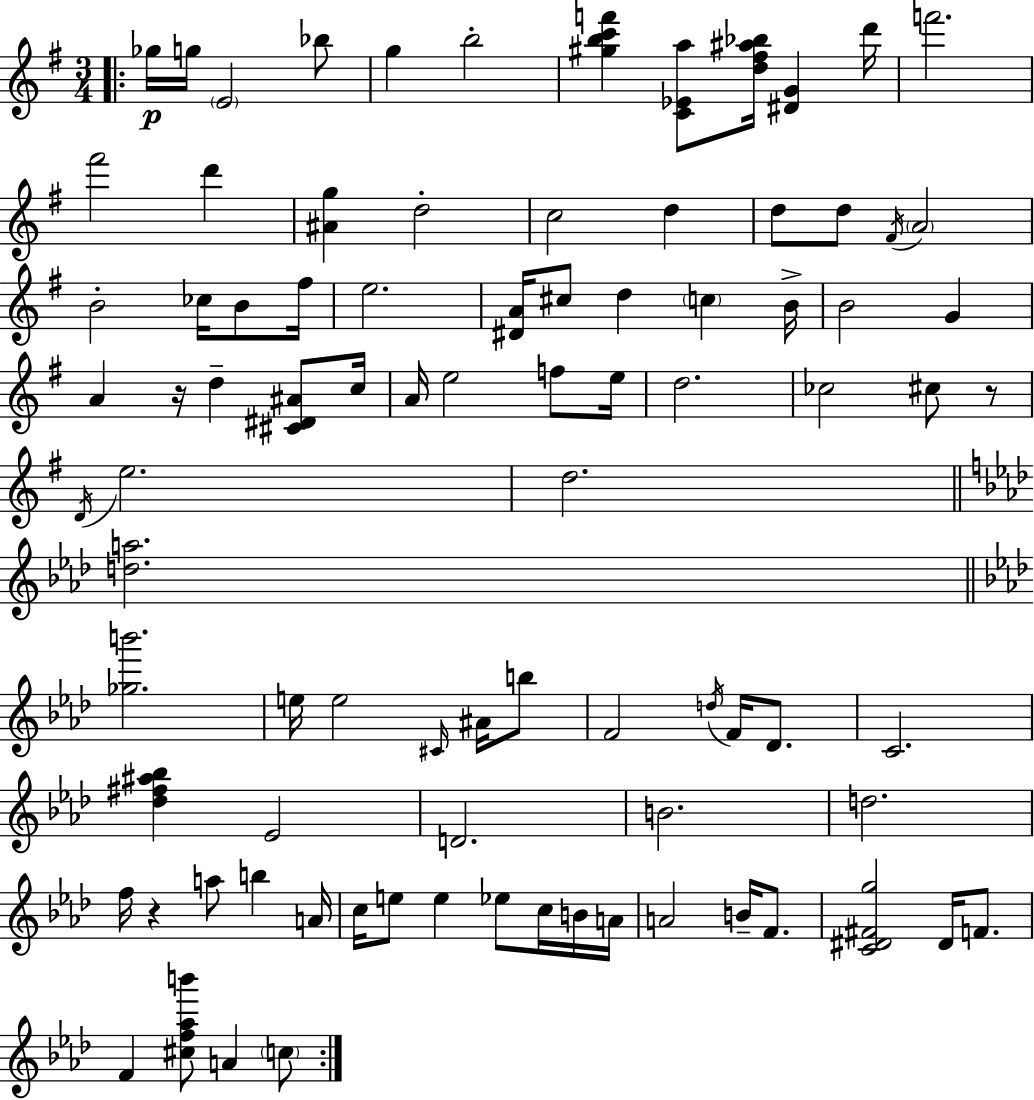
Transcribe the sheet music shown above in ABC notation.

X:1
T:
M:3/4
L:1/8
K:G
|: !p!_g/2 =g/2 E4 _b | g2 .b4 | [^gbc'=f']2 [C_Ea] [d^f^a_b]/2 [^D=G]2 =d'/2 | =f'6 |
f'4 d'2 | [^Ag]2 .d4 | c4 d2 | d d {/F/2} A4 |
.B4 _c/2 B f/2 | e6 | [^DA]/2 ^c =d2 =c2 !accent!B/2 | B4 G2 |
A2 z/2 !tenuto!d2 [^C^D^A] =c/2 | A/2 e4 =f e/2 | d6 | _c4 ^c z |
{/D/2} e6 | d6 ||
K:Ab
[=d=a]6 ||
K:Ab
[_g=b']6 | =e/2 =e4 {^C/2} ^A/2 =b | F4 {/=d/2} F/2 _D3/2 | C6 |
[d^f^ab]2 E4 | =D6 | =B6 | =d6 |
f/2 z2 =a =b2 =A/2 | c/2 =e =e2 _e c/2 =B/2 =A/2 | =A4 !tenuto!=B/2 F3/2 | [C^D^Fg]4 ^D/2 =F3/2 |
F2 [^cfa=b'] =A2 =c :|